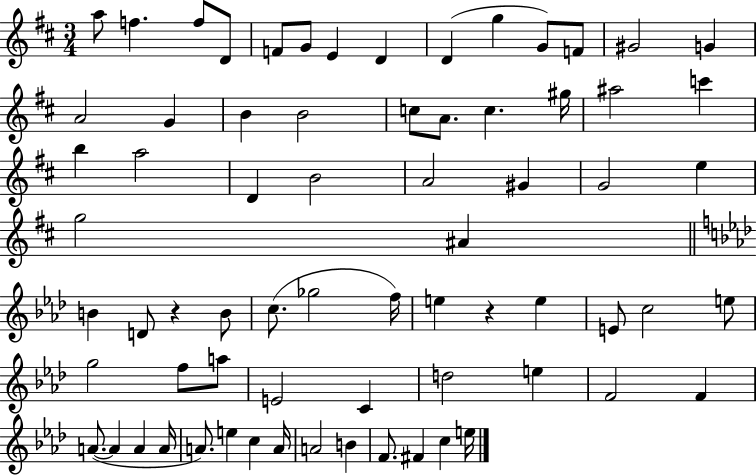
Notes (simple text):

A5/e F5/q. F5/e D4/e F4/e G4/e E4/q D4/q D4/q G5/q G4/e F4/e G#4/h G4/q A4/h G4/q B4/q B4/h C5/e A4/e. C5/q. G#5/s A#5/h C6/q B5/q A5/h D4/q B4/h A4/h G#4/q G4/h E5/q G5/h A#4/q B4/q D4/e R/q B4/e C5/e. Gb5/h F5/s E5/q R/q E5/q E4/e C5/h E5/e G5/h F5/e A5/e E4/h C4/q D5/h E5/q F4/h F4/q A4/e. A4/q A4/q A4/s A4/e. E5/q C5/q A4/s A4/h B4/q F4/e. F#4/q C5/q E5/s